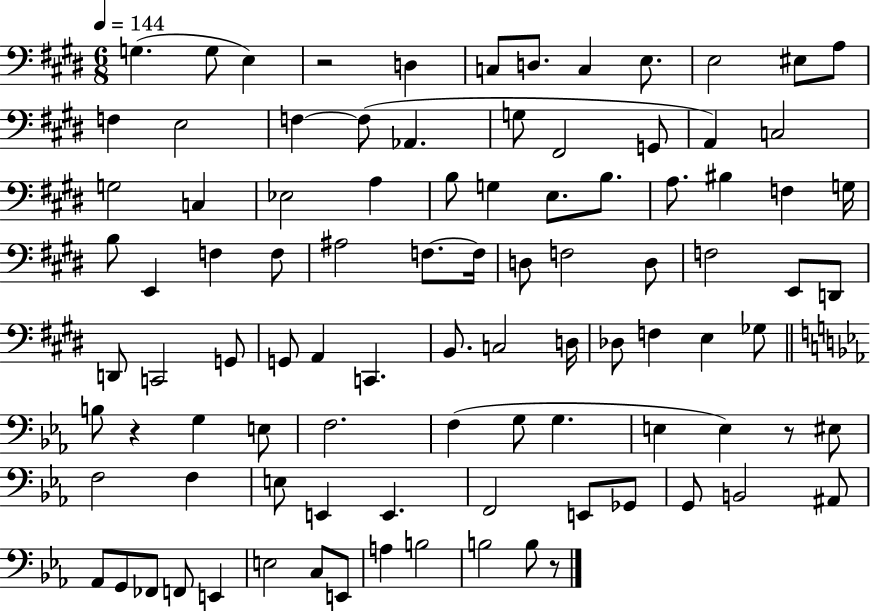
{
  \clef bass
  \numericTimeSignature
  \time 6/8
  \key e \major
  \tempo 4 = 144
  g4.( g8 e4) | r2 d4 | c8 d8. c4 e8. | e2 eis8 a8 | \break f4 e2 | f4~ f8( aes,4. | g8 fis,2 g,8 | a,4) c2 | \break g2 c4 | ees2 a4 | b8 g4 e8. b8. | a8. bis4 f4 g16 | \break b8 e,4 f4 f8 | ais2 f8.~ f16 | d8 f2 d8 | f2 e,8 d,8 | \break d,8 c,2 g,8 | g,8 a,4 c,4. | b,8. c2 d16 | des8 f4 e4 ges8 | \break \bar "||" \break \key c \minor b8 r4 g4 e8 | f2. | f4( g8 g4. | e4 e4) r8 eis8 | \break f2 f4 | e8 e,4 e,4. | f,2 e,8 ges,8 | g,8 b,2 ais,8 | \break aes,8 g,8 fes,8 f,8 e,4 | e2 c8 e,8 | a4 b2 | b2 b8 r8 | \break \bar "|."
}